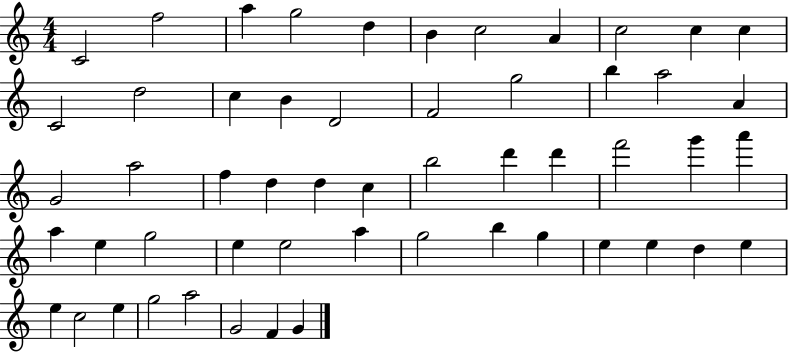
{
  \clef treble
  \numericTimeSignature
  \time 4/4
  \key c \major
  c'2 f''2 | a''4 g''2 d''4 | b'4 c''2 a'4 | c''2 c''4 c''4 | \break c'2 d''2 | c''4 b'4 d'2 | f'2 g''2 | b''4 a''2 a'4 | \break g'2 a''2 | f''4 d''4 d''4 c''4 | b''2 d'''4 d'''4 | f'''2 g'''4 a'''4 | \break a''4 e''4 g''2 | e''4 e''2 a''4 | g''2 b''4 g''4 | e''4 e''4 d''4 e''4 | \break e''4 c''2 e''4 | g''2 a''2 | g'2 f'4 g'4 | \bar "|."
}